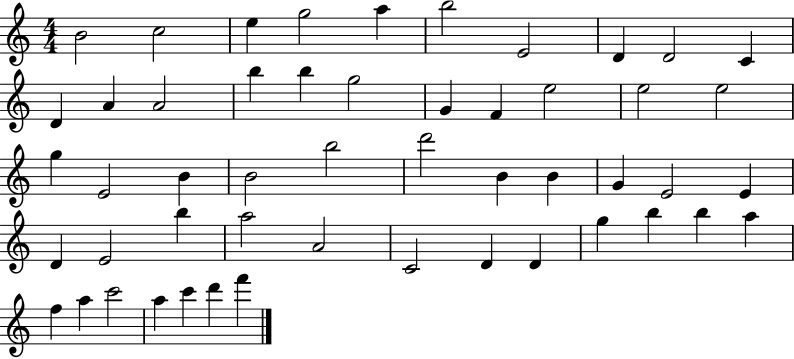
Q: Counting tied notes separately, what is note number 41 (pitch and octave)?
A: G5